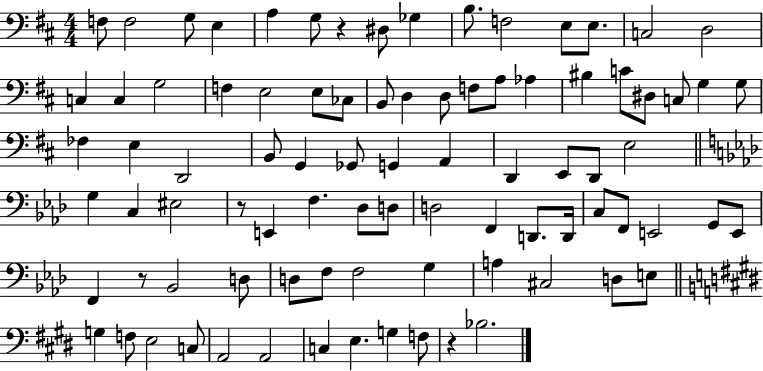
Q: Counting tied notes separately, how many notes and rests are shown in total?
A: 87